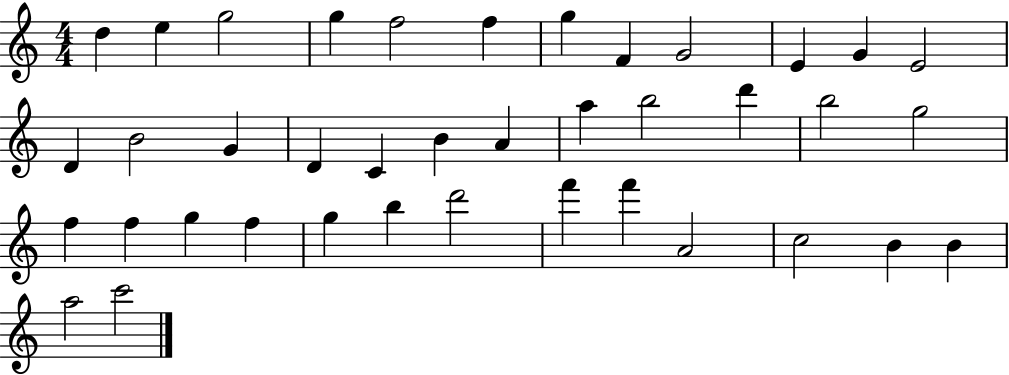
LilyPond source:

{
  \clef treble
  \numericTimeSignature
  \time 4/4
  \key c \major
  d''4 e''4 g''2 | g''4 f''2 f''4 | g''4 f'4 g'2 | e'4 g'4 e'2 | \break d'4 b'2 g'4 | d'4 c'4 b'4 a'4 | a''4 b''2 d'''4 | b''2 g''2 | \break f''4 f''4 g''4 f''4 | g''4 b''4 d'''2 | f'''4 f'''4 a'2 | c''2 b'4 b'4 | \break a''2 c'''2 | \bar "|."
}